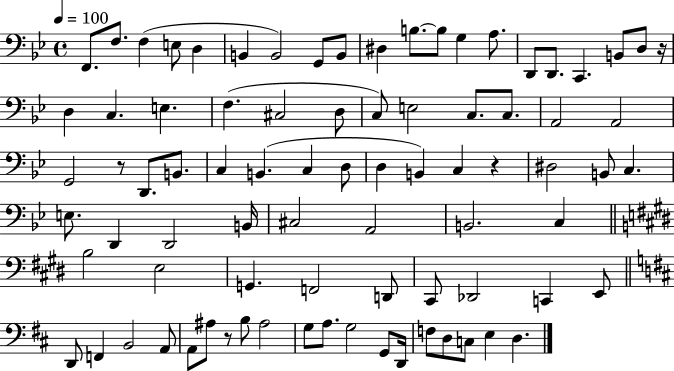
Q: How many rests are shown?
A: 4